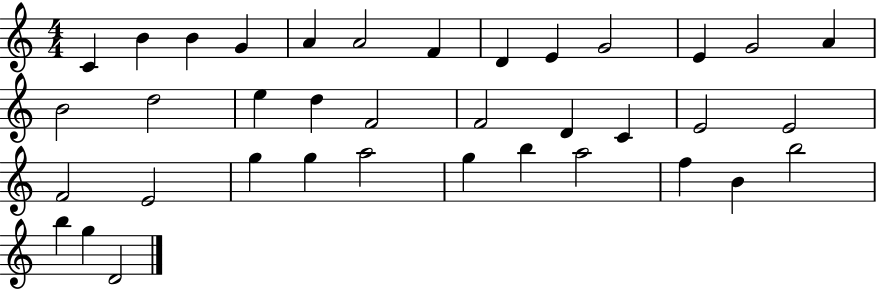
{
  \clef treble
  \numericTimeSignature
  \time 4/4
  \key c \major
  c'4 b'4 b'4 g'4 | a'4 a'2 f'4 | d'4 e'4 g'2 | e'4 g'2 a'4 | \break b'2 d''2 | e''4 d''4 f'2 | f'2 d'4 c'4 | e'2 e'2 | \break f'2 e'2 | g''4 g''4 a''2 | g''4 b''4 a''2 | f''4 b'4 b''2 | \break b''4 g''4 d'2 | \bar "|."
}